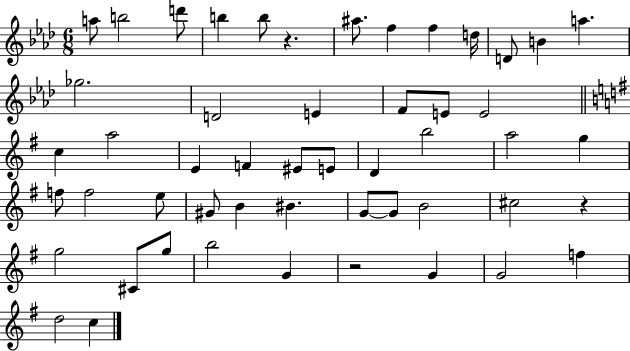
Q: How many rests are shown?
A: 3